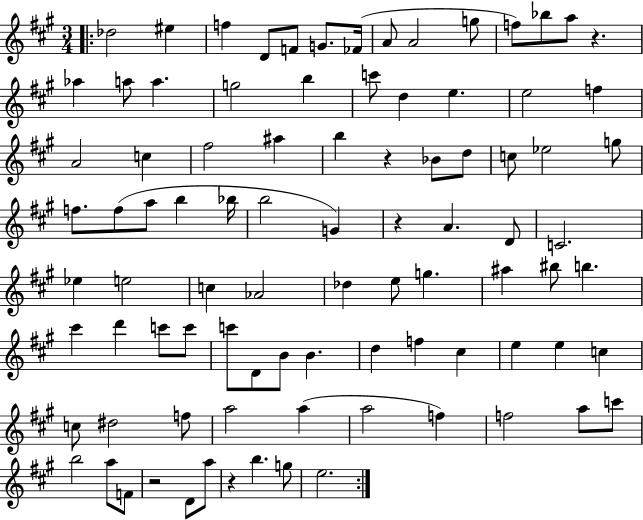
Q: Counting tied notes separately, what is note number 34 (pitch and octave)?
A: F5